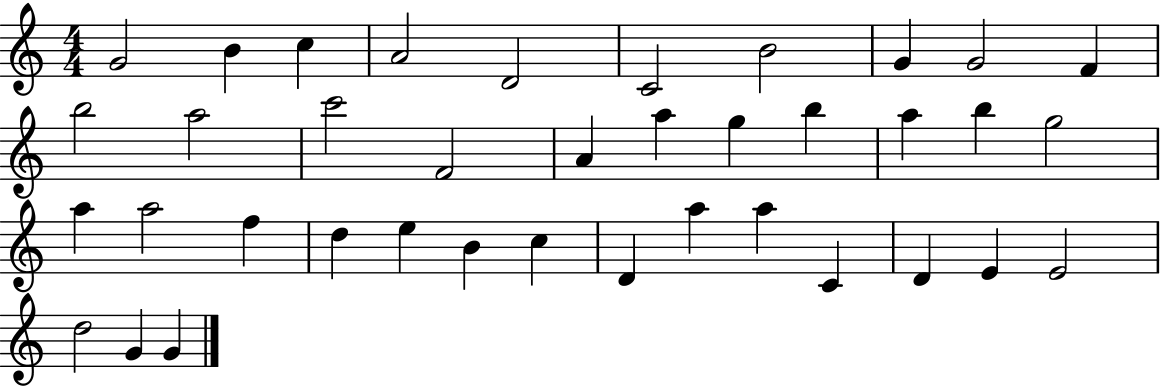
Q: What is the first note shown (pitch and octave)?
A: G4